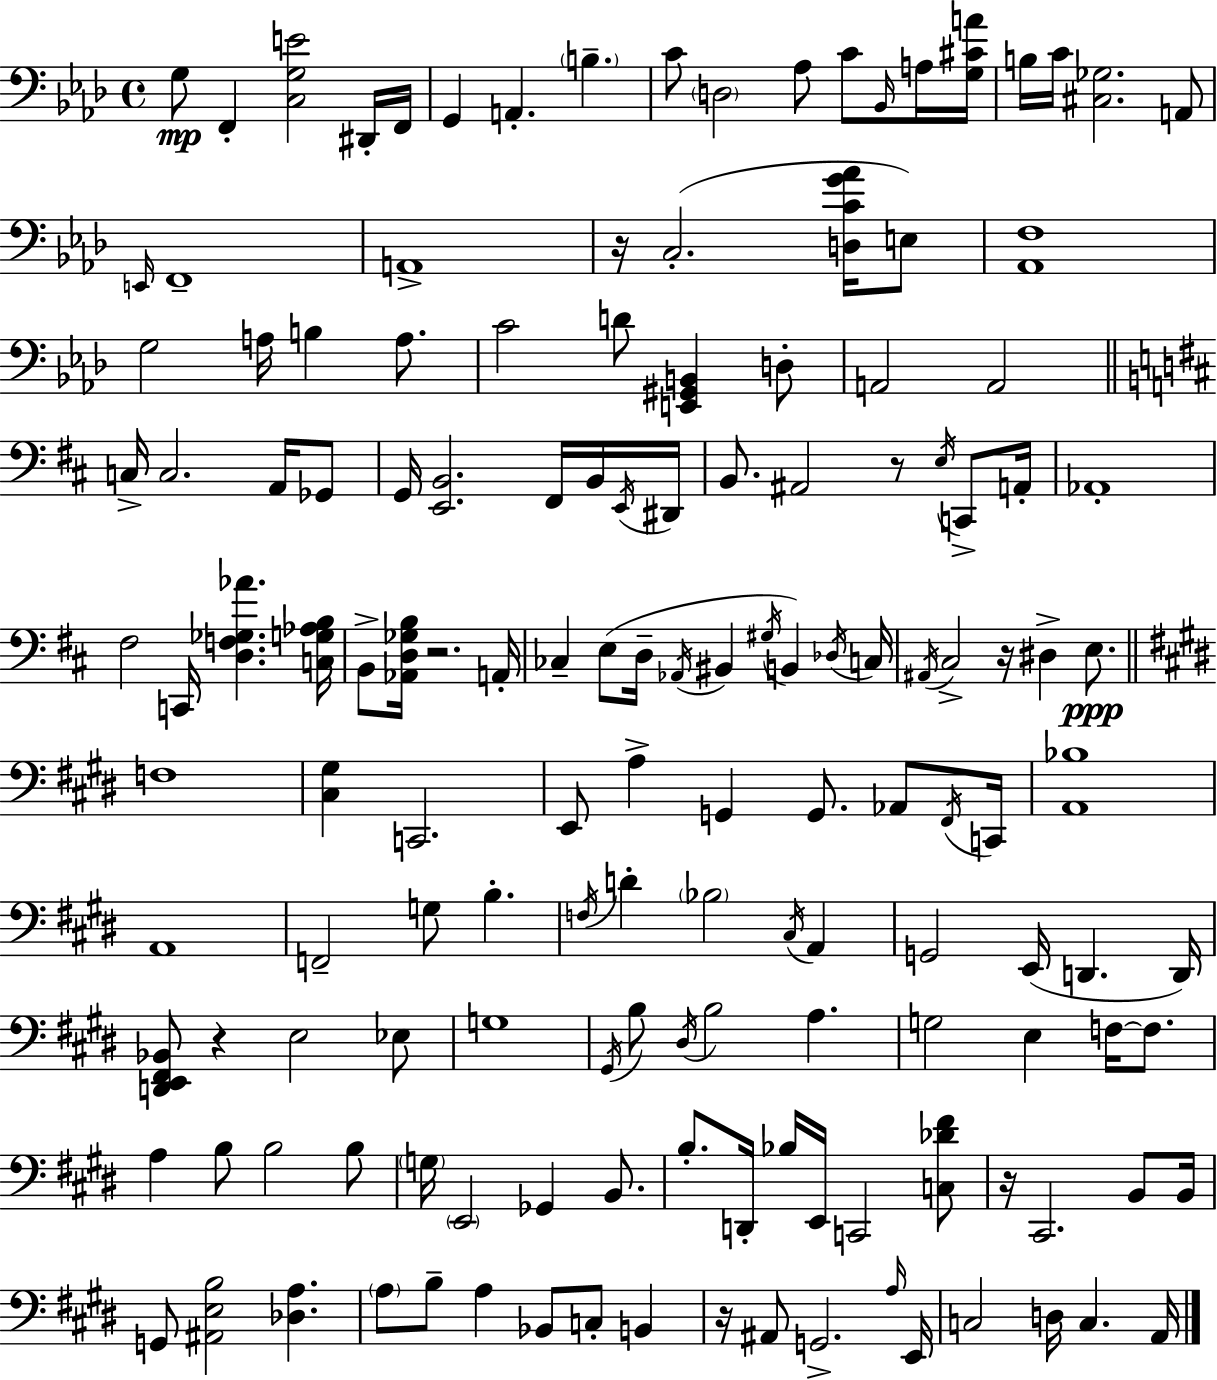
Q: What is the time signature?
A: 4/4